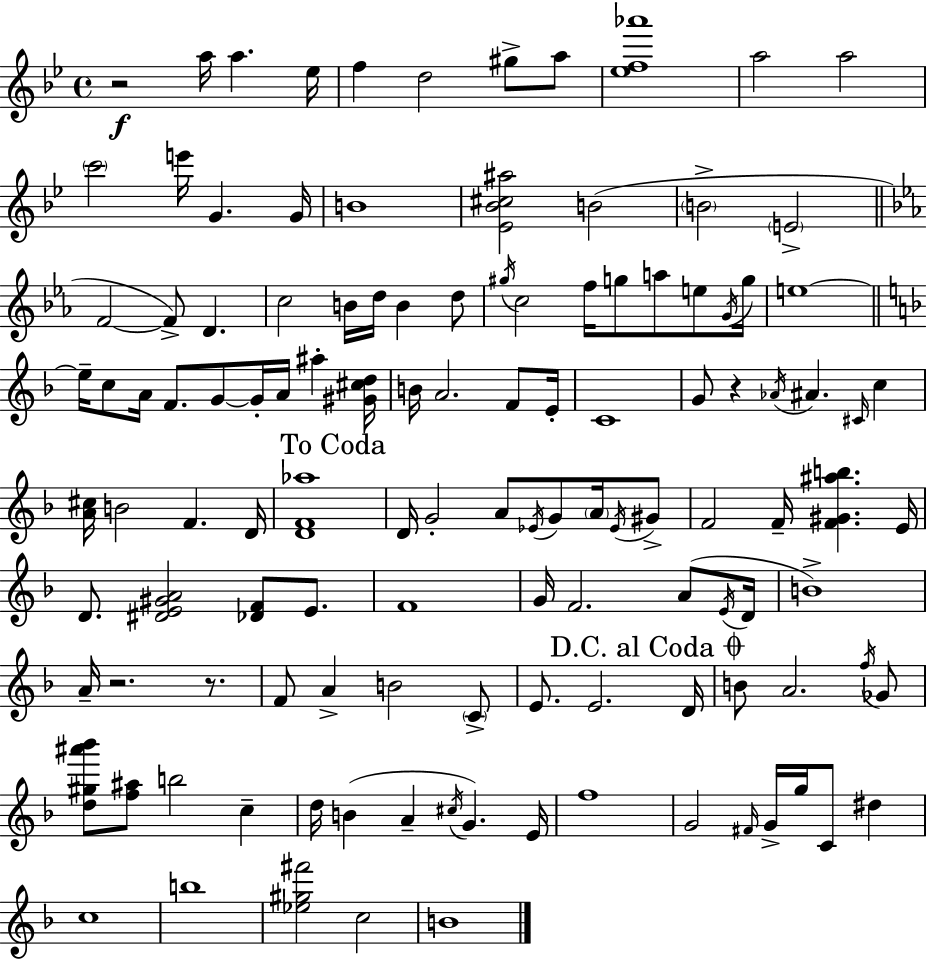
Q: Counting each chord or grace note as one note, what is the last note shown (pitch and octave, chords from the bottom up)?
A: B4